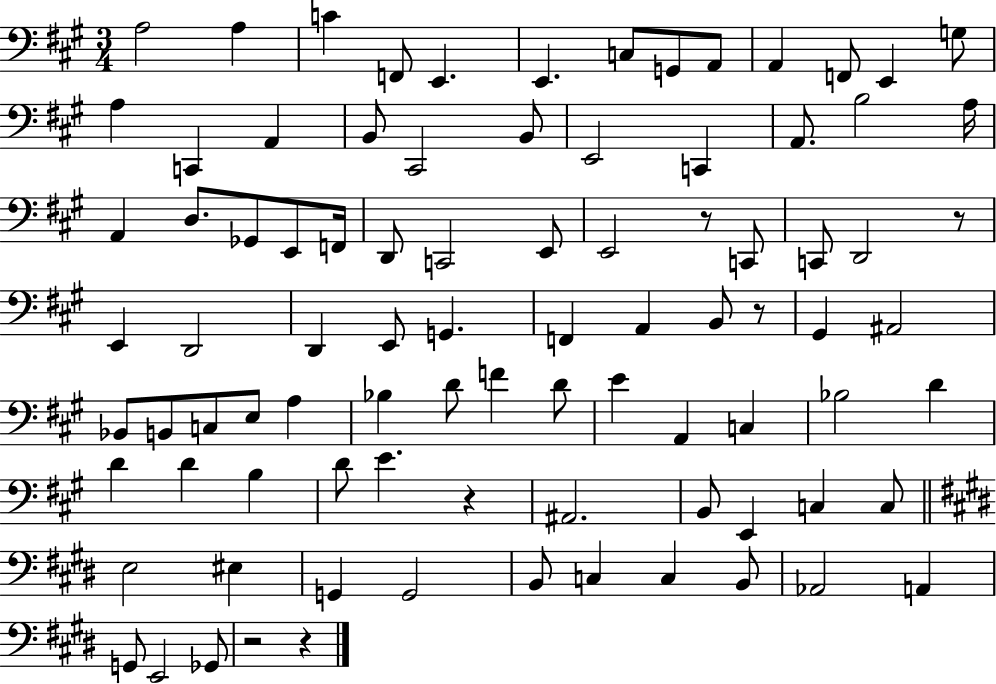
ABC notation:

X:1
T:
M:3/4
L:1/8
K:A clef=bass
A,4 A,2 | =C2 =F,, E,,3 | E,,3 =C, =G,, A,, | A,,2 =F,, E,,2 =G, |
A,2 =C,,2 A,,2 | B,, C,,4 B,, | E,,4 =C,,2 | A,,3/2 B,4 A,/2 |
A,,2 D,3/2 _G,, E,, =F,,/2 | D,, =C,,4 E,, | E,,4 z =C,, | =C,, D,,4 z |
E,,2 D,,4 | D,,2 E,, =G,,3 | =F,,2 A,,2 B,, z | G,,2 ^A,,4 |
_B,, =B,, =C, E, A,2 | _B,2 D =F2 D | E2 A,,2 =C,2 | _B,4 D2 |
D2 D2 B,2 | D E3 z2 | ^A,,6 | B,, E,,2 =C,2 =C, ||
K:E clef=bass
E,4 ^E,2 | =G,,2 =G,,4 | B,, =C,2 =C,2 B,, | _A,,4 =A,,2 |
=G,, E,,4 _G,, | z4 z2 |]